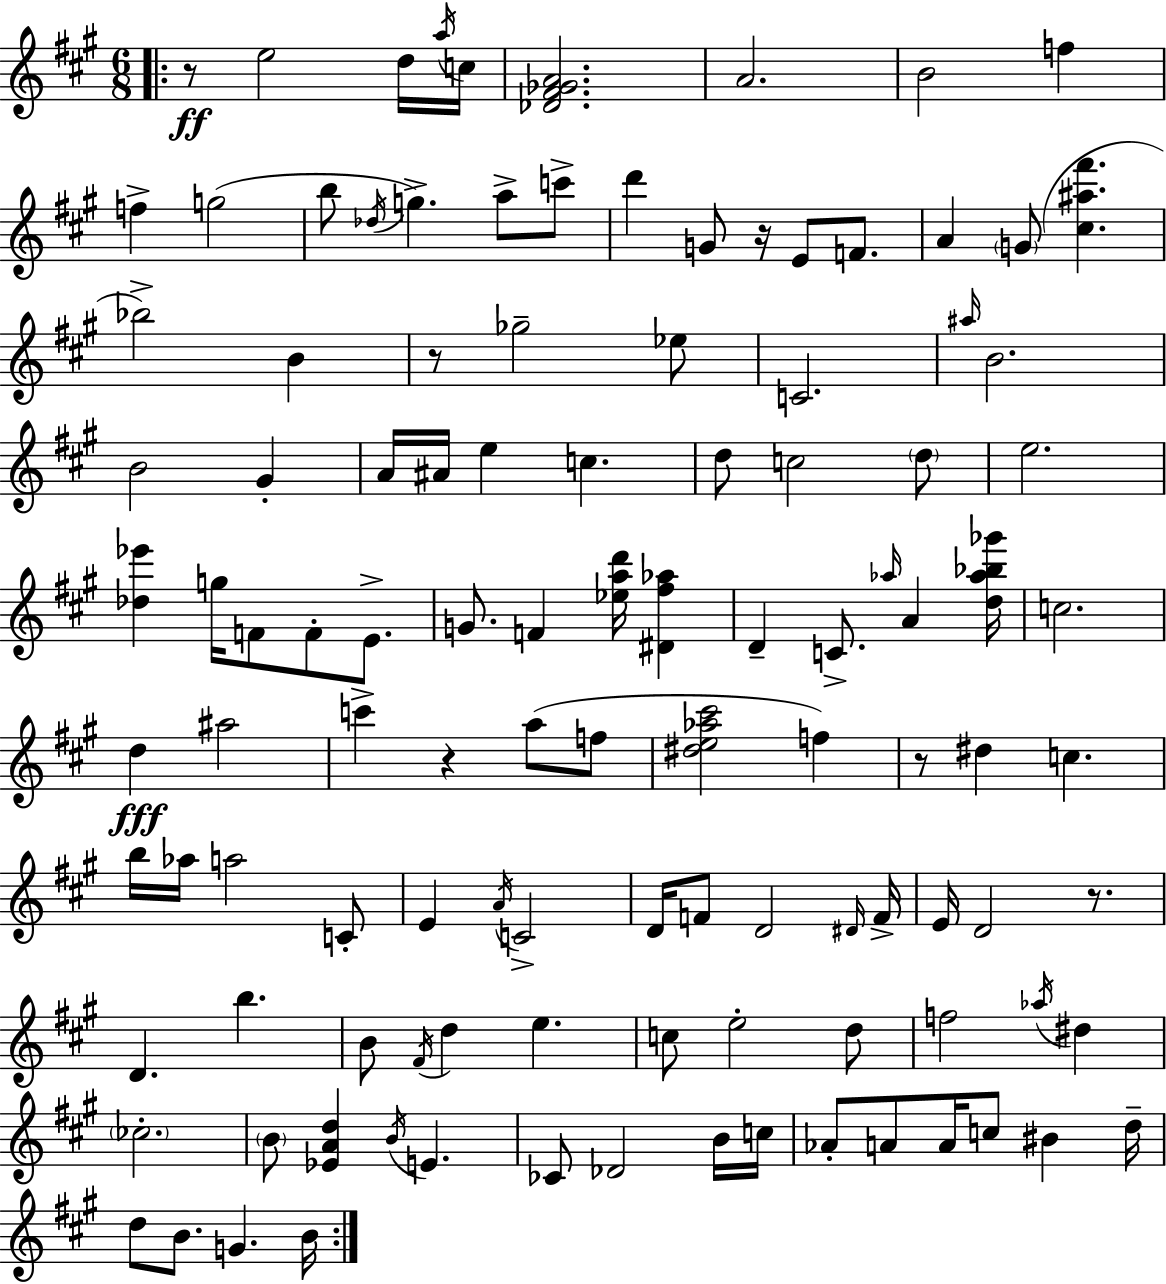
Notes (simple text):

R/e E5/h D5/s {A5/s} C5/s [Db4,F#4,Gb4,A4]/h. A4/h. B4/h F5/q F5/q G5/h B5/e {Db5/s} G5/q. A5/e C6/e D6/q G4/e R/s E4/e F4/e. A4/q G4/e [C#5,A#5,F#6]/q. Bb5/h B4/q R/e Gb5/h Eb5/e C4/h. {A#5/s} B4/h. B4/h G#4/q A4/s A#4/s E5/q C5/q. D5/e C5/h D5/e E5/h. [Db5,Eb6]/q G5/s F4/e F4/e E4/e. G4/e. F4/q [Eb5,A5,D6]/s [D#4,F#5,Ab5]/q D4/q C4/e. {Ab5/s} A4/q [D5,Ab5,Bb5,Gb6]/s C5/h. D5/q A#5/h C6/q R/q A5/e F5/e [D#5,E5,Ab5,C#6]/h F5/q R/e D#5/q C5/q. B5/s Ab5/s A5/h C4/e E4/q {A4/s} C4/h D4/s F4/e D4/h {D#4/s} F4/s E4/s D4/h R/e. D4/q. B5/q. B4/e {F#4/s} D5/q E5/q. C5/e E5/h D5/e F5/h {Ab5/s} D#5/q Cb5/h. B4/e [Eb4,A4,D5]/q {B4/s} E4/q. Cb4/e Db4/h B4/s C5/s Ab4/e A4/e A4/s C5/e B#4/q D5/s D5/e B4/e. G4/q. B4/s